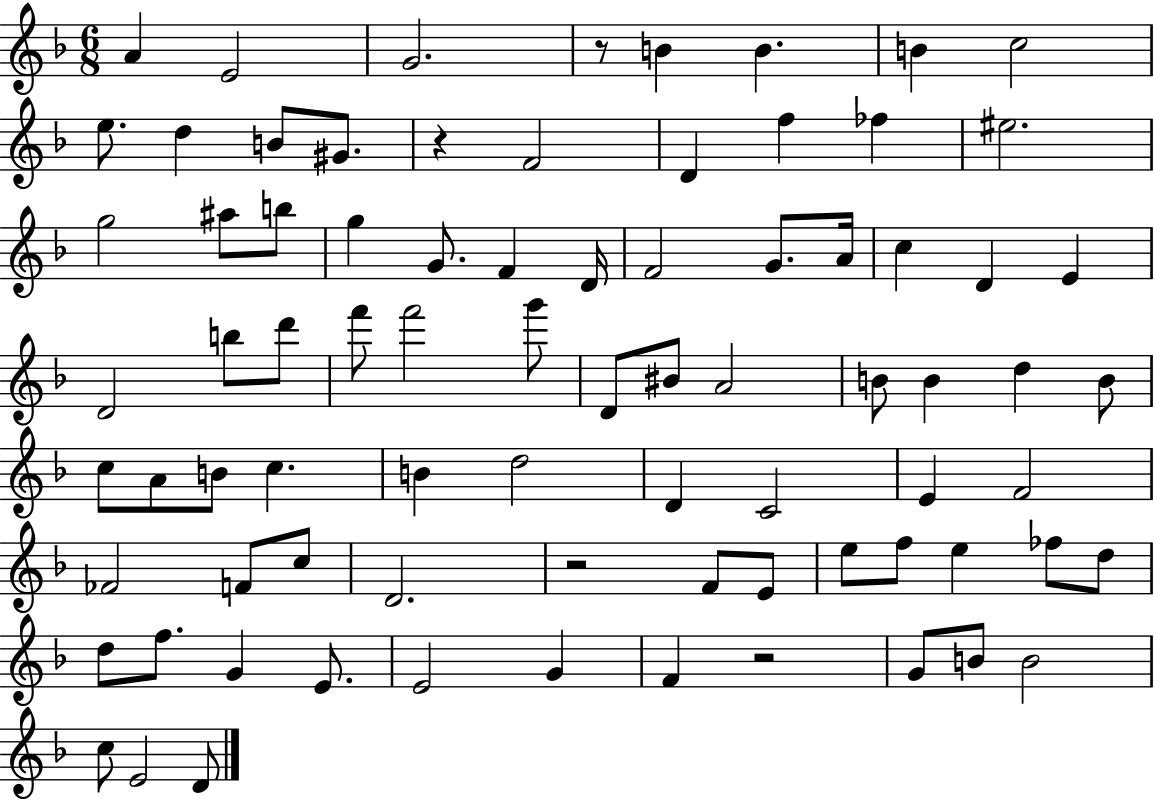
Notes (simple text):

A4/q E4/h G4/h. R/e B4/q B4/q. B4/q C5/h E5/e. D5/q B4/e G#4/e. R/q F4/h D4/q F5/q Fb5/q E#5/h. G5/h A#5/e B5/e G5/q G4/e. F4/q D4/s F4/h G4/e. A4/s C5/q D4/q E4/q D4/h B5/e D6/e F6/e F6/h G6/e D4/e B#4/e A4/h B4/e B4/q D5/q B4/e C5/e A4/e B4/e C5/q. B4/q D5/h D4/q C4/h E4/q F4/h Fb4/h F4/e C5/e D4/h. R/h F4/e E4/e E5/e F5/e E5/q Fb5/e D5/e D5/e F5/e. G4/q E4/e. E4/h G4/q F4/q R/h G4/e B4/e B4/h C5/e E4/h D4/e